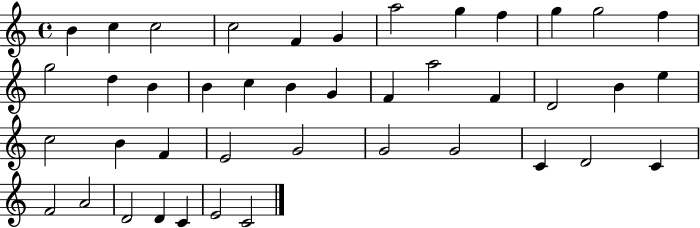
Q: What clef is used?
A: treble